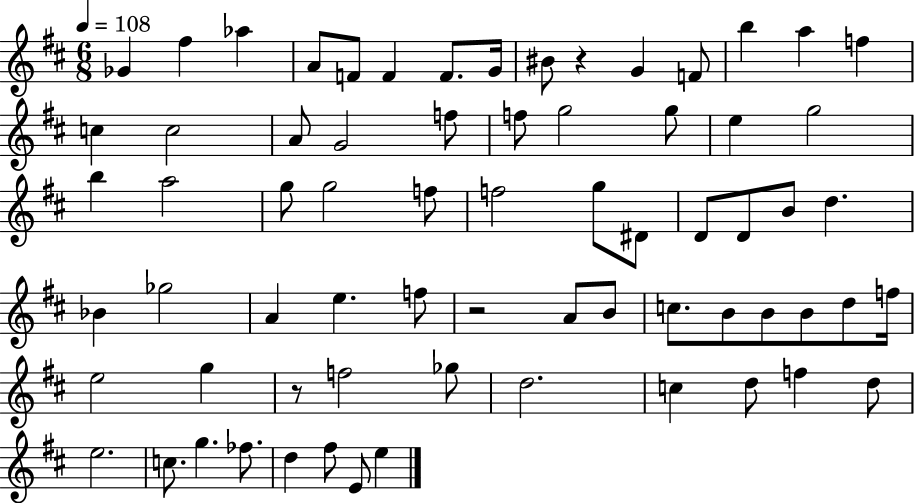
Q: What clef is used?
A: treble